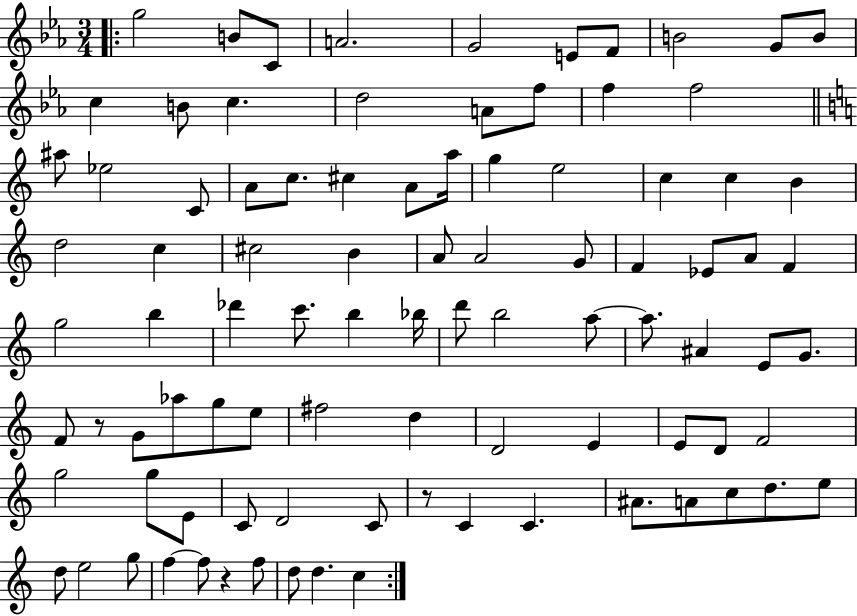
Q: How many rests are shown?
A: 3